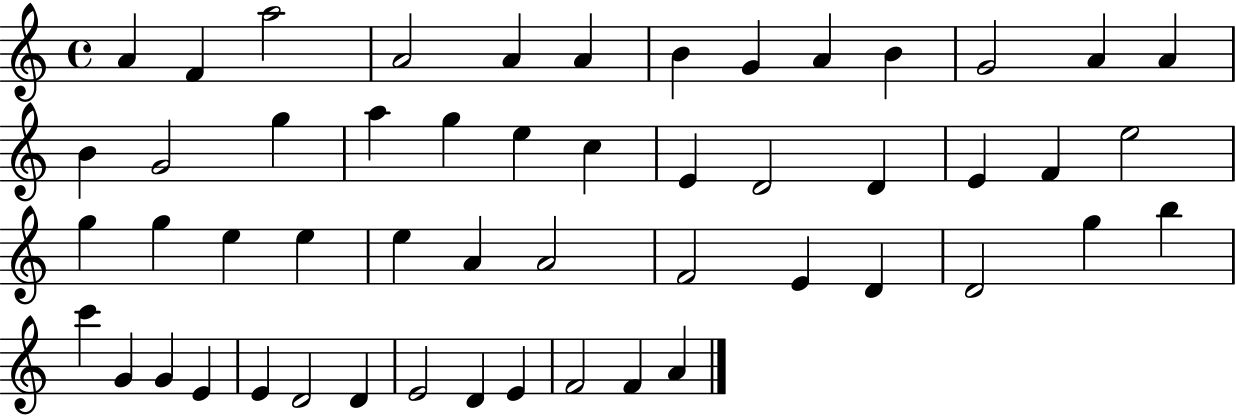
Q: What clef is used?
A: treble